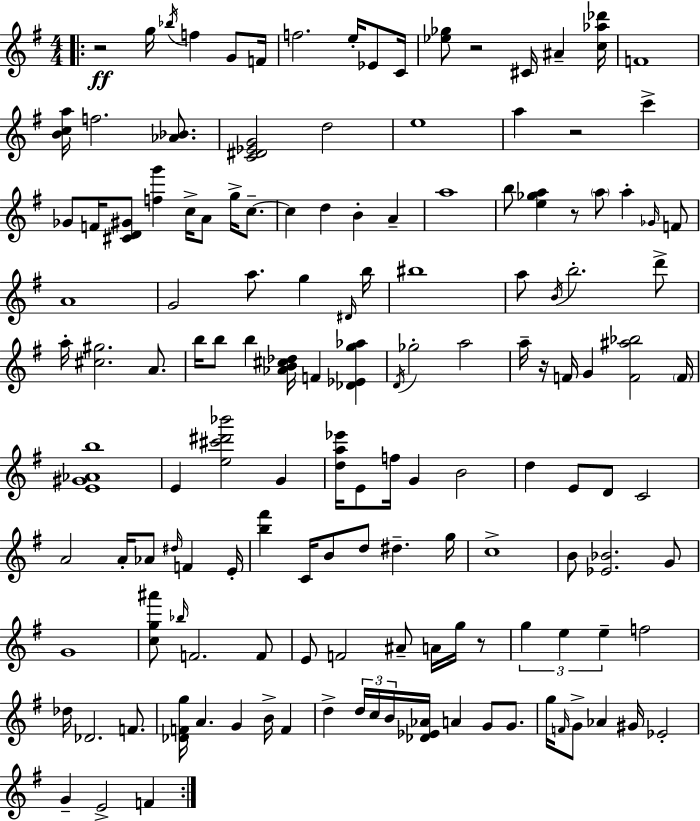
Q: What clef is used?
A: treble